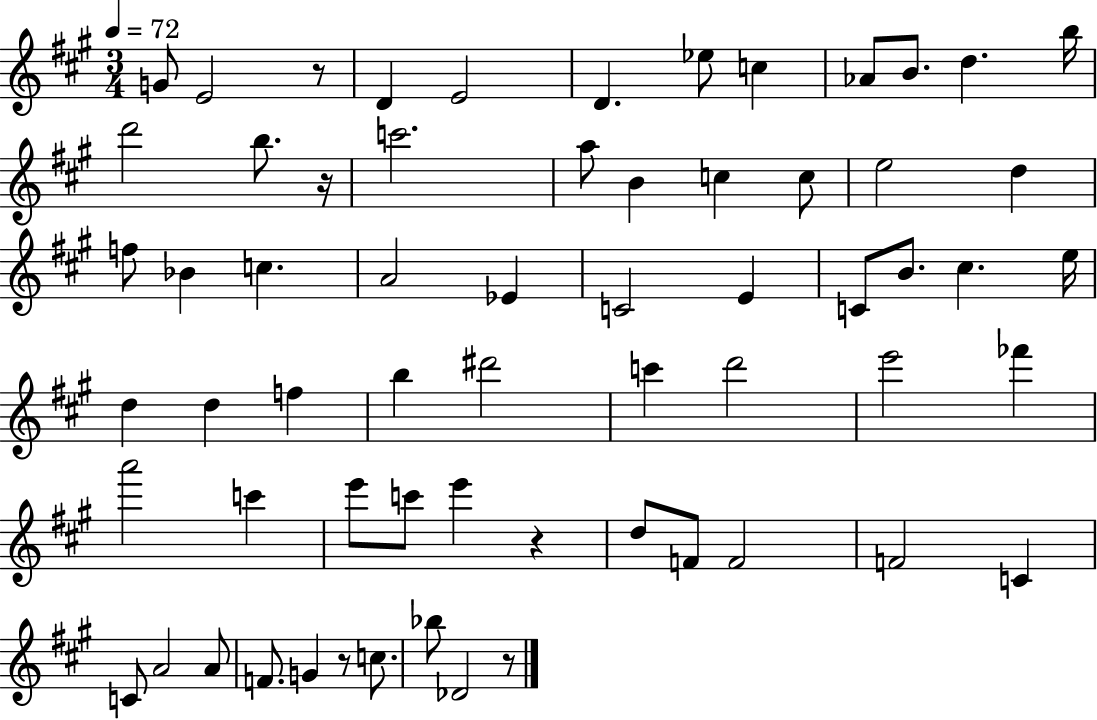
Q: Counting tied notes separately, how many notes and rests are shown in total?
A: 63